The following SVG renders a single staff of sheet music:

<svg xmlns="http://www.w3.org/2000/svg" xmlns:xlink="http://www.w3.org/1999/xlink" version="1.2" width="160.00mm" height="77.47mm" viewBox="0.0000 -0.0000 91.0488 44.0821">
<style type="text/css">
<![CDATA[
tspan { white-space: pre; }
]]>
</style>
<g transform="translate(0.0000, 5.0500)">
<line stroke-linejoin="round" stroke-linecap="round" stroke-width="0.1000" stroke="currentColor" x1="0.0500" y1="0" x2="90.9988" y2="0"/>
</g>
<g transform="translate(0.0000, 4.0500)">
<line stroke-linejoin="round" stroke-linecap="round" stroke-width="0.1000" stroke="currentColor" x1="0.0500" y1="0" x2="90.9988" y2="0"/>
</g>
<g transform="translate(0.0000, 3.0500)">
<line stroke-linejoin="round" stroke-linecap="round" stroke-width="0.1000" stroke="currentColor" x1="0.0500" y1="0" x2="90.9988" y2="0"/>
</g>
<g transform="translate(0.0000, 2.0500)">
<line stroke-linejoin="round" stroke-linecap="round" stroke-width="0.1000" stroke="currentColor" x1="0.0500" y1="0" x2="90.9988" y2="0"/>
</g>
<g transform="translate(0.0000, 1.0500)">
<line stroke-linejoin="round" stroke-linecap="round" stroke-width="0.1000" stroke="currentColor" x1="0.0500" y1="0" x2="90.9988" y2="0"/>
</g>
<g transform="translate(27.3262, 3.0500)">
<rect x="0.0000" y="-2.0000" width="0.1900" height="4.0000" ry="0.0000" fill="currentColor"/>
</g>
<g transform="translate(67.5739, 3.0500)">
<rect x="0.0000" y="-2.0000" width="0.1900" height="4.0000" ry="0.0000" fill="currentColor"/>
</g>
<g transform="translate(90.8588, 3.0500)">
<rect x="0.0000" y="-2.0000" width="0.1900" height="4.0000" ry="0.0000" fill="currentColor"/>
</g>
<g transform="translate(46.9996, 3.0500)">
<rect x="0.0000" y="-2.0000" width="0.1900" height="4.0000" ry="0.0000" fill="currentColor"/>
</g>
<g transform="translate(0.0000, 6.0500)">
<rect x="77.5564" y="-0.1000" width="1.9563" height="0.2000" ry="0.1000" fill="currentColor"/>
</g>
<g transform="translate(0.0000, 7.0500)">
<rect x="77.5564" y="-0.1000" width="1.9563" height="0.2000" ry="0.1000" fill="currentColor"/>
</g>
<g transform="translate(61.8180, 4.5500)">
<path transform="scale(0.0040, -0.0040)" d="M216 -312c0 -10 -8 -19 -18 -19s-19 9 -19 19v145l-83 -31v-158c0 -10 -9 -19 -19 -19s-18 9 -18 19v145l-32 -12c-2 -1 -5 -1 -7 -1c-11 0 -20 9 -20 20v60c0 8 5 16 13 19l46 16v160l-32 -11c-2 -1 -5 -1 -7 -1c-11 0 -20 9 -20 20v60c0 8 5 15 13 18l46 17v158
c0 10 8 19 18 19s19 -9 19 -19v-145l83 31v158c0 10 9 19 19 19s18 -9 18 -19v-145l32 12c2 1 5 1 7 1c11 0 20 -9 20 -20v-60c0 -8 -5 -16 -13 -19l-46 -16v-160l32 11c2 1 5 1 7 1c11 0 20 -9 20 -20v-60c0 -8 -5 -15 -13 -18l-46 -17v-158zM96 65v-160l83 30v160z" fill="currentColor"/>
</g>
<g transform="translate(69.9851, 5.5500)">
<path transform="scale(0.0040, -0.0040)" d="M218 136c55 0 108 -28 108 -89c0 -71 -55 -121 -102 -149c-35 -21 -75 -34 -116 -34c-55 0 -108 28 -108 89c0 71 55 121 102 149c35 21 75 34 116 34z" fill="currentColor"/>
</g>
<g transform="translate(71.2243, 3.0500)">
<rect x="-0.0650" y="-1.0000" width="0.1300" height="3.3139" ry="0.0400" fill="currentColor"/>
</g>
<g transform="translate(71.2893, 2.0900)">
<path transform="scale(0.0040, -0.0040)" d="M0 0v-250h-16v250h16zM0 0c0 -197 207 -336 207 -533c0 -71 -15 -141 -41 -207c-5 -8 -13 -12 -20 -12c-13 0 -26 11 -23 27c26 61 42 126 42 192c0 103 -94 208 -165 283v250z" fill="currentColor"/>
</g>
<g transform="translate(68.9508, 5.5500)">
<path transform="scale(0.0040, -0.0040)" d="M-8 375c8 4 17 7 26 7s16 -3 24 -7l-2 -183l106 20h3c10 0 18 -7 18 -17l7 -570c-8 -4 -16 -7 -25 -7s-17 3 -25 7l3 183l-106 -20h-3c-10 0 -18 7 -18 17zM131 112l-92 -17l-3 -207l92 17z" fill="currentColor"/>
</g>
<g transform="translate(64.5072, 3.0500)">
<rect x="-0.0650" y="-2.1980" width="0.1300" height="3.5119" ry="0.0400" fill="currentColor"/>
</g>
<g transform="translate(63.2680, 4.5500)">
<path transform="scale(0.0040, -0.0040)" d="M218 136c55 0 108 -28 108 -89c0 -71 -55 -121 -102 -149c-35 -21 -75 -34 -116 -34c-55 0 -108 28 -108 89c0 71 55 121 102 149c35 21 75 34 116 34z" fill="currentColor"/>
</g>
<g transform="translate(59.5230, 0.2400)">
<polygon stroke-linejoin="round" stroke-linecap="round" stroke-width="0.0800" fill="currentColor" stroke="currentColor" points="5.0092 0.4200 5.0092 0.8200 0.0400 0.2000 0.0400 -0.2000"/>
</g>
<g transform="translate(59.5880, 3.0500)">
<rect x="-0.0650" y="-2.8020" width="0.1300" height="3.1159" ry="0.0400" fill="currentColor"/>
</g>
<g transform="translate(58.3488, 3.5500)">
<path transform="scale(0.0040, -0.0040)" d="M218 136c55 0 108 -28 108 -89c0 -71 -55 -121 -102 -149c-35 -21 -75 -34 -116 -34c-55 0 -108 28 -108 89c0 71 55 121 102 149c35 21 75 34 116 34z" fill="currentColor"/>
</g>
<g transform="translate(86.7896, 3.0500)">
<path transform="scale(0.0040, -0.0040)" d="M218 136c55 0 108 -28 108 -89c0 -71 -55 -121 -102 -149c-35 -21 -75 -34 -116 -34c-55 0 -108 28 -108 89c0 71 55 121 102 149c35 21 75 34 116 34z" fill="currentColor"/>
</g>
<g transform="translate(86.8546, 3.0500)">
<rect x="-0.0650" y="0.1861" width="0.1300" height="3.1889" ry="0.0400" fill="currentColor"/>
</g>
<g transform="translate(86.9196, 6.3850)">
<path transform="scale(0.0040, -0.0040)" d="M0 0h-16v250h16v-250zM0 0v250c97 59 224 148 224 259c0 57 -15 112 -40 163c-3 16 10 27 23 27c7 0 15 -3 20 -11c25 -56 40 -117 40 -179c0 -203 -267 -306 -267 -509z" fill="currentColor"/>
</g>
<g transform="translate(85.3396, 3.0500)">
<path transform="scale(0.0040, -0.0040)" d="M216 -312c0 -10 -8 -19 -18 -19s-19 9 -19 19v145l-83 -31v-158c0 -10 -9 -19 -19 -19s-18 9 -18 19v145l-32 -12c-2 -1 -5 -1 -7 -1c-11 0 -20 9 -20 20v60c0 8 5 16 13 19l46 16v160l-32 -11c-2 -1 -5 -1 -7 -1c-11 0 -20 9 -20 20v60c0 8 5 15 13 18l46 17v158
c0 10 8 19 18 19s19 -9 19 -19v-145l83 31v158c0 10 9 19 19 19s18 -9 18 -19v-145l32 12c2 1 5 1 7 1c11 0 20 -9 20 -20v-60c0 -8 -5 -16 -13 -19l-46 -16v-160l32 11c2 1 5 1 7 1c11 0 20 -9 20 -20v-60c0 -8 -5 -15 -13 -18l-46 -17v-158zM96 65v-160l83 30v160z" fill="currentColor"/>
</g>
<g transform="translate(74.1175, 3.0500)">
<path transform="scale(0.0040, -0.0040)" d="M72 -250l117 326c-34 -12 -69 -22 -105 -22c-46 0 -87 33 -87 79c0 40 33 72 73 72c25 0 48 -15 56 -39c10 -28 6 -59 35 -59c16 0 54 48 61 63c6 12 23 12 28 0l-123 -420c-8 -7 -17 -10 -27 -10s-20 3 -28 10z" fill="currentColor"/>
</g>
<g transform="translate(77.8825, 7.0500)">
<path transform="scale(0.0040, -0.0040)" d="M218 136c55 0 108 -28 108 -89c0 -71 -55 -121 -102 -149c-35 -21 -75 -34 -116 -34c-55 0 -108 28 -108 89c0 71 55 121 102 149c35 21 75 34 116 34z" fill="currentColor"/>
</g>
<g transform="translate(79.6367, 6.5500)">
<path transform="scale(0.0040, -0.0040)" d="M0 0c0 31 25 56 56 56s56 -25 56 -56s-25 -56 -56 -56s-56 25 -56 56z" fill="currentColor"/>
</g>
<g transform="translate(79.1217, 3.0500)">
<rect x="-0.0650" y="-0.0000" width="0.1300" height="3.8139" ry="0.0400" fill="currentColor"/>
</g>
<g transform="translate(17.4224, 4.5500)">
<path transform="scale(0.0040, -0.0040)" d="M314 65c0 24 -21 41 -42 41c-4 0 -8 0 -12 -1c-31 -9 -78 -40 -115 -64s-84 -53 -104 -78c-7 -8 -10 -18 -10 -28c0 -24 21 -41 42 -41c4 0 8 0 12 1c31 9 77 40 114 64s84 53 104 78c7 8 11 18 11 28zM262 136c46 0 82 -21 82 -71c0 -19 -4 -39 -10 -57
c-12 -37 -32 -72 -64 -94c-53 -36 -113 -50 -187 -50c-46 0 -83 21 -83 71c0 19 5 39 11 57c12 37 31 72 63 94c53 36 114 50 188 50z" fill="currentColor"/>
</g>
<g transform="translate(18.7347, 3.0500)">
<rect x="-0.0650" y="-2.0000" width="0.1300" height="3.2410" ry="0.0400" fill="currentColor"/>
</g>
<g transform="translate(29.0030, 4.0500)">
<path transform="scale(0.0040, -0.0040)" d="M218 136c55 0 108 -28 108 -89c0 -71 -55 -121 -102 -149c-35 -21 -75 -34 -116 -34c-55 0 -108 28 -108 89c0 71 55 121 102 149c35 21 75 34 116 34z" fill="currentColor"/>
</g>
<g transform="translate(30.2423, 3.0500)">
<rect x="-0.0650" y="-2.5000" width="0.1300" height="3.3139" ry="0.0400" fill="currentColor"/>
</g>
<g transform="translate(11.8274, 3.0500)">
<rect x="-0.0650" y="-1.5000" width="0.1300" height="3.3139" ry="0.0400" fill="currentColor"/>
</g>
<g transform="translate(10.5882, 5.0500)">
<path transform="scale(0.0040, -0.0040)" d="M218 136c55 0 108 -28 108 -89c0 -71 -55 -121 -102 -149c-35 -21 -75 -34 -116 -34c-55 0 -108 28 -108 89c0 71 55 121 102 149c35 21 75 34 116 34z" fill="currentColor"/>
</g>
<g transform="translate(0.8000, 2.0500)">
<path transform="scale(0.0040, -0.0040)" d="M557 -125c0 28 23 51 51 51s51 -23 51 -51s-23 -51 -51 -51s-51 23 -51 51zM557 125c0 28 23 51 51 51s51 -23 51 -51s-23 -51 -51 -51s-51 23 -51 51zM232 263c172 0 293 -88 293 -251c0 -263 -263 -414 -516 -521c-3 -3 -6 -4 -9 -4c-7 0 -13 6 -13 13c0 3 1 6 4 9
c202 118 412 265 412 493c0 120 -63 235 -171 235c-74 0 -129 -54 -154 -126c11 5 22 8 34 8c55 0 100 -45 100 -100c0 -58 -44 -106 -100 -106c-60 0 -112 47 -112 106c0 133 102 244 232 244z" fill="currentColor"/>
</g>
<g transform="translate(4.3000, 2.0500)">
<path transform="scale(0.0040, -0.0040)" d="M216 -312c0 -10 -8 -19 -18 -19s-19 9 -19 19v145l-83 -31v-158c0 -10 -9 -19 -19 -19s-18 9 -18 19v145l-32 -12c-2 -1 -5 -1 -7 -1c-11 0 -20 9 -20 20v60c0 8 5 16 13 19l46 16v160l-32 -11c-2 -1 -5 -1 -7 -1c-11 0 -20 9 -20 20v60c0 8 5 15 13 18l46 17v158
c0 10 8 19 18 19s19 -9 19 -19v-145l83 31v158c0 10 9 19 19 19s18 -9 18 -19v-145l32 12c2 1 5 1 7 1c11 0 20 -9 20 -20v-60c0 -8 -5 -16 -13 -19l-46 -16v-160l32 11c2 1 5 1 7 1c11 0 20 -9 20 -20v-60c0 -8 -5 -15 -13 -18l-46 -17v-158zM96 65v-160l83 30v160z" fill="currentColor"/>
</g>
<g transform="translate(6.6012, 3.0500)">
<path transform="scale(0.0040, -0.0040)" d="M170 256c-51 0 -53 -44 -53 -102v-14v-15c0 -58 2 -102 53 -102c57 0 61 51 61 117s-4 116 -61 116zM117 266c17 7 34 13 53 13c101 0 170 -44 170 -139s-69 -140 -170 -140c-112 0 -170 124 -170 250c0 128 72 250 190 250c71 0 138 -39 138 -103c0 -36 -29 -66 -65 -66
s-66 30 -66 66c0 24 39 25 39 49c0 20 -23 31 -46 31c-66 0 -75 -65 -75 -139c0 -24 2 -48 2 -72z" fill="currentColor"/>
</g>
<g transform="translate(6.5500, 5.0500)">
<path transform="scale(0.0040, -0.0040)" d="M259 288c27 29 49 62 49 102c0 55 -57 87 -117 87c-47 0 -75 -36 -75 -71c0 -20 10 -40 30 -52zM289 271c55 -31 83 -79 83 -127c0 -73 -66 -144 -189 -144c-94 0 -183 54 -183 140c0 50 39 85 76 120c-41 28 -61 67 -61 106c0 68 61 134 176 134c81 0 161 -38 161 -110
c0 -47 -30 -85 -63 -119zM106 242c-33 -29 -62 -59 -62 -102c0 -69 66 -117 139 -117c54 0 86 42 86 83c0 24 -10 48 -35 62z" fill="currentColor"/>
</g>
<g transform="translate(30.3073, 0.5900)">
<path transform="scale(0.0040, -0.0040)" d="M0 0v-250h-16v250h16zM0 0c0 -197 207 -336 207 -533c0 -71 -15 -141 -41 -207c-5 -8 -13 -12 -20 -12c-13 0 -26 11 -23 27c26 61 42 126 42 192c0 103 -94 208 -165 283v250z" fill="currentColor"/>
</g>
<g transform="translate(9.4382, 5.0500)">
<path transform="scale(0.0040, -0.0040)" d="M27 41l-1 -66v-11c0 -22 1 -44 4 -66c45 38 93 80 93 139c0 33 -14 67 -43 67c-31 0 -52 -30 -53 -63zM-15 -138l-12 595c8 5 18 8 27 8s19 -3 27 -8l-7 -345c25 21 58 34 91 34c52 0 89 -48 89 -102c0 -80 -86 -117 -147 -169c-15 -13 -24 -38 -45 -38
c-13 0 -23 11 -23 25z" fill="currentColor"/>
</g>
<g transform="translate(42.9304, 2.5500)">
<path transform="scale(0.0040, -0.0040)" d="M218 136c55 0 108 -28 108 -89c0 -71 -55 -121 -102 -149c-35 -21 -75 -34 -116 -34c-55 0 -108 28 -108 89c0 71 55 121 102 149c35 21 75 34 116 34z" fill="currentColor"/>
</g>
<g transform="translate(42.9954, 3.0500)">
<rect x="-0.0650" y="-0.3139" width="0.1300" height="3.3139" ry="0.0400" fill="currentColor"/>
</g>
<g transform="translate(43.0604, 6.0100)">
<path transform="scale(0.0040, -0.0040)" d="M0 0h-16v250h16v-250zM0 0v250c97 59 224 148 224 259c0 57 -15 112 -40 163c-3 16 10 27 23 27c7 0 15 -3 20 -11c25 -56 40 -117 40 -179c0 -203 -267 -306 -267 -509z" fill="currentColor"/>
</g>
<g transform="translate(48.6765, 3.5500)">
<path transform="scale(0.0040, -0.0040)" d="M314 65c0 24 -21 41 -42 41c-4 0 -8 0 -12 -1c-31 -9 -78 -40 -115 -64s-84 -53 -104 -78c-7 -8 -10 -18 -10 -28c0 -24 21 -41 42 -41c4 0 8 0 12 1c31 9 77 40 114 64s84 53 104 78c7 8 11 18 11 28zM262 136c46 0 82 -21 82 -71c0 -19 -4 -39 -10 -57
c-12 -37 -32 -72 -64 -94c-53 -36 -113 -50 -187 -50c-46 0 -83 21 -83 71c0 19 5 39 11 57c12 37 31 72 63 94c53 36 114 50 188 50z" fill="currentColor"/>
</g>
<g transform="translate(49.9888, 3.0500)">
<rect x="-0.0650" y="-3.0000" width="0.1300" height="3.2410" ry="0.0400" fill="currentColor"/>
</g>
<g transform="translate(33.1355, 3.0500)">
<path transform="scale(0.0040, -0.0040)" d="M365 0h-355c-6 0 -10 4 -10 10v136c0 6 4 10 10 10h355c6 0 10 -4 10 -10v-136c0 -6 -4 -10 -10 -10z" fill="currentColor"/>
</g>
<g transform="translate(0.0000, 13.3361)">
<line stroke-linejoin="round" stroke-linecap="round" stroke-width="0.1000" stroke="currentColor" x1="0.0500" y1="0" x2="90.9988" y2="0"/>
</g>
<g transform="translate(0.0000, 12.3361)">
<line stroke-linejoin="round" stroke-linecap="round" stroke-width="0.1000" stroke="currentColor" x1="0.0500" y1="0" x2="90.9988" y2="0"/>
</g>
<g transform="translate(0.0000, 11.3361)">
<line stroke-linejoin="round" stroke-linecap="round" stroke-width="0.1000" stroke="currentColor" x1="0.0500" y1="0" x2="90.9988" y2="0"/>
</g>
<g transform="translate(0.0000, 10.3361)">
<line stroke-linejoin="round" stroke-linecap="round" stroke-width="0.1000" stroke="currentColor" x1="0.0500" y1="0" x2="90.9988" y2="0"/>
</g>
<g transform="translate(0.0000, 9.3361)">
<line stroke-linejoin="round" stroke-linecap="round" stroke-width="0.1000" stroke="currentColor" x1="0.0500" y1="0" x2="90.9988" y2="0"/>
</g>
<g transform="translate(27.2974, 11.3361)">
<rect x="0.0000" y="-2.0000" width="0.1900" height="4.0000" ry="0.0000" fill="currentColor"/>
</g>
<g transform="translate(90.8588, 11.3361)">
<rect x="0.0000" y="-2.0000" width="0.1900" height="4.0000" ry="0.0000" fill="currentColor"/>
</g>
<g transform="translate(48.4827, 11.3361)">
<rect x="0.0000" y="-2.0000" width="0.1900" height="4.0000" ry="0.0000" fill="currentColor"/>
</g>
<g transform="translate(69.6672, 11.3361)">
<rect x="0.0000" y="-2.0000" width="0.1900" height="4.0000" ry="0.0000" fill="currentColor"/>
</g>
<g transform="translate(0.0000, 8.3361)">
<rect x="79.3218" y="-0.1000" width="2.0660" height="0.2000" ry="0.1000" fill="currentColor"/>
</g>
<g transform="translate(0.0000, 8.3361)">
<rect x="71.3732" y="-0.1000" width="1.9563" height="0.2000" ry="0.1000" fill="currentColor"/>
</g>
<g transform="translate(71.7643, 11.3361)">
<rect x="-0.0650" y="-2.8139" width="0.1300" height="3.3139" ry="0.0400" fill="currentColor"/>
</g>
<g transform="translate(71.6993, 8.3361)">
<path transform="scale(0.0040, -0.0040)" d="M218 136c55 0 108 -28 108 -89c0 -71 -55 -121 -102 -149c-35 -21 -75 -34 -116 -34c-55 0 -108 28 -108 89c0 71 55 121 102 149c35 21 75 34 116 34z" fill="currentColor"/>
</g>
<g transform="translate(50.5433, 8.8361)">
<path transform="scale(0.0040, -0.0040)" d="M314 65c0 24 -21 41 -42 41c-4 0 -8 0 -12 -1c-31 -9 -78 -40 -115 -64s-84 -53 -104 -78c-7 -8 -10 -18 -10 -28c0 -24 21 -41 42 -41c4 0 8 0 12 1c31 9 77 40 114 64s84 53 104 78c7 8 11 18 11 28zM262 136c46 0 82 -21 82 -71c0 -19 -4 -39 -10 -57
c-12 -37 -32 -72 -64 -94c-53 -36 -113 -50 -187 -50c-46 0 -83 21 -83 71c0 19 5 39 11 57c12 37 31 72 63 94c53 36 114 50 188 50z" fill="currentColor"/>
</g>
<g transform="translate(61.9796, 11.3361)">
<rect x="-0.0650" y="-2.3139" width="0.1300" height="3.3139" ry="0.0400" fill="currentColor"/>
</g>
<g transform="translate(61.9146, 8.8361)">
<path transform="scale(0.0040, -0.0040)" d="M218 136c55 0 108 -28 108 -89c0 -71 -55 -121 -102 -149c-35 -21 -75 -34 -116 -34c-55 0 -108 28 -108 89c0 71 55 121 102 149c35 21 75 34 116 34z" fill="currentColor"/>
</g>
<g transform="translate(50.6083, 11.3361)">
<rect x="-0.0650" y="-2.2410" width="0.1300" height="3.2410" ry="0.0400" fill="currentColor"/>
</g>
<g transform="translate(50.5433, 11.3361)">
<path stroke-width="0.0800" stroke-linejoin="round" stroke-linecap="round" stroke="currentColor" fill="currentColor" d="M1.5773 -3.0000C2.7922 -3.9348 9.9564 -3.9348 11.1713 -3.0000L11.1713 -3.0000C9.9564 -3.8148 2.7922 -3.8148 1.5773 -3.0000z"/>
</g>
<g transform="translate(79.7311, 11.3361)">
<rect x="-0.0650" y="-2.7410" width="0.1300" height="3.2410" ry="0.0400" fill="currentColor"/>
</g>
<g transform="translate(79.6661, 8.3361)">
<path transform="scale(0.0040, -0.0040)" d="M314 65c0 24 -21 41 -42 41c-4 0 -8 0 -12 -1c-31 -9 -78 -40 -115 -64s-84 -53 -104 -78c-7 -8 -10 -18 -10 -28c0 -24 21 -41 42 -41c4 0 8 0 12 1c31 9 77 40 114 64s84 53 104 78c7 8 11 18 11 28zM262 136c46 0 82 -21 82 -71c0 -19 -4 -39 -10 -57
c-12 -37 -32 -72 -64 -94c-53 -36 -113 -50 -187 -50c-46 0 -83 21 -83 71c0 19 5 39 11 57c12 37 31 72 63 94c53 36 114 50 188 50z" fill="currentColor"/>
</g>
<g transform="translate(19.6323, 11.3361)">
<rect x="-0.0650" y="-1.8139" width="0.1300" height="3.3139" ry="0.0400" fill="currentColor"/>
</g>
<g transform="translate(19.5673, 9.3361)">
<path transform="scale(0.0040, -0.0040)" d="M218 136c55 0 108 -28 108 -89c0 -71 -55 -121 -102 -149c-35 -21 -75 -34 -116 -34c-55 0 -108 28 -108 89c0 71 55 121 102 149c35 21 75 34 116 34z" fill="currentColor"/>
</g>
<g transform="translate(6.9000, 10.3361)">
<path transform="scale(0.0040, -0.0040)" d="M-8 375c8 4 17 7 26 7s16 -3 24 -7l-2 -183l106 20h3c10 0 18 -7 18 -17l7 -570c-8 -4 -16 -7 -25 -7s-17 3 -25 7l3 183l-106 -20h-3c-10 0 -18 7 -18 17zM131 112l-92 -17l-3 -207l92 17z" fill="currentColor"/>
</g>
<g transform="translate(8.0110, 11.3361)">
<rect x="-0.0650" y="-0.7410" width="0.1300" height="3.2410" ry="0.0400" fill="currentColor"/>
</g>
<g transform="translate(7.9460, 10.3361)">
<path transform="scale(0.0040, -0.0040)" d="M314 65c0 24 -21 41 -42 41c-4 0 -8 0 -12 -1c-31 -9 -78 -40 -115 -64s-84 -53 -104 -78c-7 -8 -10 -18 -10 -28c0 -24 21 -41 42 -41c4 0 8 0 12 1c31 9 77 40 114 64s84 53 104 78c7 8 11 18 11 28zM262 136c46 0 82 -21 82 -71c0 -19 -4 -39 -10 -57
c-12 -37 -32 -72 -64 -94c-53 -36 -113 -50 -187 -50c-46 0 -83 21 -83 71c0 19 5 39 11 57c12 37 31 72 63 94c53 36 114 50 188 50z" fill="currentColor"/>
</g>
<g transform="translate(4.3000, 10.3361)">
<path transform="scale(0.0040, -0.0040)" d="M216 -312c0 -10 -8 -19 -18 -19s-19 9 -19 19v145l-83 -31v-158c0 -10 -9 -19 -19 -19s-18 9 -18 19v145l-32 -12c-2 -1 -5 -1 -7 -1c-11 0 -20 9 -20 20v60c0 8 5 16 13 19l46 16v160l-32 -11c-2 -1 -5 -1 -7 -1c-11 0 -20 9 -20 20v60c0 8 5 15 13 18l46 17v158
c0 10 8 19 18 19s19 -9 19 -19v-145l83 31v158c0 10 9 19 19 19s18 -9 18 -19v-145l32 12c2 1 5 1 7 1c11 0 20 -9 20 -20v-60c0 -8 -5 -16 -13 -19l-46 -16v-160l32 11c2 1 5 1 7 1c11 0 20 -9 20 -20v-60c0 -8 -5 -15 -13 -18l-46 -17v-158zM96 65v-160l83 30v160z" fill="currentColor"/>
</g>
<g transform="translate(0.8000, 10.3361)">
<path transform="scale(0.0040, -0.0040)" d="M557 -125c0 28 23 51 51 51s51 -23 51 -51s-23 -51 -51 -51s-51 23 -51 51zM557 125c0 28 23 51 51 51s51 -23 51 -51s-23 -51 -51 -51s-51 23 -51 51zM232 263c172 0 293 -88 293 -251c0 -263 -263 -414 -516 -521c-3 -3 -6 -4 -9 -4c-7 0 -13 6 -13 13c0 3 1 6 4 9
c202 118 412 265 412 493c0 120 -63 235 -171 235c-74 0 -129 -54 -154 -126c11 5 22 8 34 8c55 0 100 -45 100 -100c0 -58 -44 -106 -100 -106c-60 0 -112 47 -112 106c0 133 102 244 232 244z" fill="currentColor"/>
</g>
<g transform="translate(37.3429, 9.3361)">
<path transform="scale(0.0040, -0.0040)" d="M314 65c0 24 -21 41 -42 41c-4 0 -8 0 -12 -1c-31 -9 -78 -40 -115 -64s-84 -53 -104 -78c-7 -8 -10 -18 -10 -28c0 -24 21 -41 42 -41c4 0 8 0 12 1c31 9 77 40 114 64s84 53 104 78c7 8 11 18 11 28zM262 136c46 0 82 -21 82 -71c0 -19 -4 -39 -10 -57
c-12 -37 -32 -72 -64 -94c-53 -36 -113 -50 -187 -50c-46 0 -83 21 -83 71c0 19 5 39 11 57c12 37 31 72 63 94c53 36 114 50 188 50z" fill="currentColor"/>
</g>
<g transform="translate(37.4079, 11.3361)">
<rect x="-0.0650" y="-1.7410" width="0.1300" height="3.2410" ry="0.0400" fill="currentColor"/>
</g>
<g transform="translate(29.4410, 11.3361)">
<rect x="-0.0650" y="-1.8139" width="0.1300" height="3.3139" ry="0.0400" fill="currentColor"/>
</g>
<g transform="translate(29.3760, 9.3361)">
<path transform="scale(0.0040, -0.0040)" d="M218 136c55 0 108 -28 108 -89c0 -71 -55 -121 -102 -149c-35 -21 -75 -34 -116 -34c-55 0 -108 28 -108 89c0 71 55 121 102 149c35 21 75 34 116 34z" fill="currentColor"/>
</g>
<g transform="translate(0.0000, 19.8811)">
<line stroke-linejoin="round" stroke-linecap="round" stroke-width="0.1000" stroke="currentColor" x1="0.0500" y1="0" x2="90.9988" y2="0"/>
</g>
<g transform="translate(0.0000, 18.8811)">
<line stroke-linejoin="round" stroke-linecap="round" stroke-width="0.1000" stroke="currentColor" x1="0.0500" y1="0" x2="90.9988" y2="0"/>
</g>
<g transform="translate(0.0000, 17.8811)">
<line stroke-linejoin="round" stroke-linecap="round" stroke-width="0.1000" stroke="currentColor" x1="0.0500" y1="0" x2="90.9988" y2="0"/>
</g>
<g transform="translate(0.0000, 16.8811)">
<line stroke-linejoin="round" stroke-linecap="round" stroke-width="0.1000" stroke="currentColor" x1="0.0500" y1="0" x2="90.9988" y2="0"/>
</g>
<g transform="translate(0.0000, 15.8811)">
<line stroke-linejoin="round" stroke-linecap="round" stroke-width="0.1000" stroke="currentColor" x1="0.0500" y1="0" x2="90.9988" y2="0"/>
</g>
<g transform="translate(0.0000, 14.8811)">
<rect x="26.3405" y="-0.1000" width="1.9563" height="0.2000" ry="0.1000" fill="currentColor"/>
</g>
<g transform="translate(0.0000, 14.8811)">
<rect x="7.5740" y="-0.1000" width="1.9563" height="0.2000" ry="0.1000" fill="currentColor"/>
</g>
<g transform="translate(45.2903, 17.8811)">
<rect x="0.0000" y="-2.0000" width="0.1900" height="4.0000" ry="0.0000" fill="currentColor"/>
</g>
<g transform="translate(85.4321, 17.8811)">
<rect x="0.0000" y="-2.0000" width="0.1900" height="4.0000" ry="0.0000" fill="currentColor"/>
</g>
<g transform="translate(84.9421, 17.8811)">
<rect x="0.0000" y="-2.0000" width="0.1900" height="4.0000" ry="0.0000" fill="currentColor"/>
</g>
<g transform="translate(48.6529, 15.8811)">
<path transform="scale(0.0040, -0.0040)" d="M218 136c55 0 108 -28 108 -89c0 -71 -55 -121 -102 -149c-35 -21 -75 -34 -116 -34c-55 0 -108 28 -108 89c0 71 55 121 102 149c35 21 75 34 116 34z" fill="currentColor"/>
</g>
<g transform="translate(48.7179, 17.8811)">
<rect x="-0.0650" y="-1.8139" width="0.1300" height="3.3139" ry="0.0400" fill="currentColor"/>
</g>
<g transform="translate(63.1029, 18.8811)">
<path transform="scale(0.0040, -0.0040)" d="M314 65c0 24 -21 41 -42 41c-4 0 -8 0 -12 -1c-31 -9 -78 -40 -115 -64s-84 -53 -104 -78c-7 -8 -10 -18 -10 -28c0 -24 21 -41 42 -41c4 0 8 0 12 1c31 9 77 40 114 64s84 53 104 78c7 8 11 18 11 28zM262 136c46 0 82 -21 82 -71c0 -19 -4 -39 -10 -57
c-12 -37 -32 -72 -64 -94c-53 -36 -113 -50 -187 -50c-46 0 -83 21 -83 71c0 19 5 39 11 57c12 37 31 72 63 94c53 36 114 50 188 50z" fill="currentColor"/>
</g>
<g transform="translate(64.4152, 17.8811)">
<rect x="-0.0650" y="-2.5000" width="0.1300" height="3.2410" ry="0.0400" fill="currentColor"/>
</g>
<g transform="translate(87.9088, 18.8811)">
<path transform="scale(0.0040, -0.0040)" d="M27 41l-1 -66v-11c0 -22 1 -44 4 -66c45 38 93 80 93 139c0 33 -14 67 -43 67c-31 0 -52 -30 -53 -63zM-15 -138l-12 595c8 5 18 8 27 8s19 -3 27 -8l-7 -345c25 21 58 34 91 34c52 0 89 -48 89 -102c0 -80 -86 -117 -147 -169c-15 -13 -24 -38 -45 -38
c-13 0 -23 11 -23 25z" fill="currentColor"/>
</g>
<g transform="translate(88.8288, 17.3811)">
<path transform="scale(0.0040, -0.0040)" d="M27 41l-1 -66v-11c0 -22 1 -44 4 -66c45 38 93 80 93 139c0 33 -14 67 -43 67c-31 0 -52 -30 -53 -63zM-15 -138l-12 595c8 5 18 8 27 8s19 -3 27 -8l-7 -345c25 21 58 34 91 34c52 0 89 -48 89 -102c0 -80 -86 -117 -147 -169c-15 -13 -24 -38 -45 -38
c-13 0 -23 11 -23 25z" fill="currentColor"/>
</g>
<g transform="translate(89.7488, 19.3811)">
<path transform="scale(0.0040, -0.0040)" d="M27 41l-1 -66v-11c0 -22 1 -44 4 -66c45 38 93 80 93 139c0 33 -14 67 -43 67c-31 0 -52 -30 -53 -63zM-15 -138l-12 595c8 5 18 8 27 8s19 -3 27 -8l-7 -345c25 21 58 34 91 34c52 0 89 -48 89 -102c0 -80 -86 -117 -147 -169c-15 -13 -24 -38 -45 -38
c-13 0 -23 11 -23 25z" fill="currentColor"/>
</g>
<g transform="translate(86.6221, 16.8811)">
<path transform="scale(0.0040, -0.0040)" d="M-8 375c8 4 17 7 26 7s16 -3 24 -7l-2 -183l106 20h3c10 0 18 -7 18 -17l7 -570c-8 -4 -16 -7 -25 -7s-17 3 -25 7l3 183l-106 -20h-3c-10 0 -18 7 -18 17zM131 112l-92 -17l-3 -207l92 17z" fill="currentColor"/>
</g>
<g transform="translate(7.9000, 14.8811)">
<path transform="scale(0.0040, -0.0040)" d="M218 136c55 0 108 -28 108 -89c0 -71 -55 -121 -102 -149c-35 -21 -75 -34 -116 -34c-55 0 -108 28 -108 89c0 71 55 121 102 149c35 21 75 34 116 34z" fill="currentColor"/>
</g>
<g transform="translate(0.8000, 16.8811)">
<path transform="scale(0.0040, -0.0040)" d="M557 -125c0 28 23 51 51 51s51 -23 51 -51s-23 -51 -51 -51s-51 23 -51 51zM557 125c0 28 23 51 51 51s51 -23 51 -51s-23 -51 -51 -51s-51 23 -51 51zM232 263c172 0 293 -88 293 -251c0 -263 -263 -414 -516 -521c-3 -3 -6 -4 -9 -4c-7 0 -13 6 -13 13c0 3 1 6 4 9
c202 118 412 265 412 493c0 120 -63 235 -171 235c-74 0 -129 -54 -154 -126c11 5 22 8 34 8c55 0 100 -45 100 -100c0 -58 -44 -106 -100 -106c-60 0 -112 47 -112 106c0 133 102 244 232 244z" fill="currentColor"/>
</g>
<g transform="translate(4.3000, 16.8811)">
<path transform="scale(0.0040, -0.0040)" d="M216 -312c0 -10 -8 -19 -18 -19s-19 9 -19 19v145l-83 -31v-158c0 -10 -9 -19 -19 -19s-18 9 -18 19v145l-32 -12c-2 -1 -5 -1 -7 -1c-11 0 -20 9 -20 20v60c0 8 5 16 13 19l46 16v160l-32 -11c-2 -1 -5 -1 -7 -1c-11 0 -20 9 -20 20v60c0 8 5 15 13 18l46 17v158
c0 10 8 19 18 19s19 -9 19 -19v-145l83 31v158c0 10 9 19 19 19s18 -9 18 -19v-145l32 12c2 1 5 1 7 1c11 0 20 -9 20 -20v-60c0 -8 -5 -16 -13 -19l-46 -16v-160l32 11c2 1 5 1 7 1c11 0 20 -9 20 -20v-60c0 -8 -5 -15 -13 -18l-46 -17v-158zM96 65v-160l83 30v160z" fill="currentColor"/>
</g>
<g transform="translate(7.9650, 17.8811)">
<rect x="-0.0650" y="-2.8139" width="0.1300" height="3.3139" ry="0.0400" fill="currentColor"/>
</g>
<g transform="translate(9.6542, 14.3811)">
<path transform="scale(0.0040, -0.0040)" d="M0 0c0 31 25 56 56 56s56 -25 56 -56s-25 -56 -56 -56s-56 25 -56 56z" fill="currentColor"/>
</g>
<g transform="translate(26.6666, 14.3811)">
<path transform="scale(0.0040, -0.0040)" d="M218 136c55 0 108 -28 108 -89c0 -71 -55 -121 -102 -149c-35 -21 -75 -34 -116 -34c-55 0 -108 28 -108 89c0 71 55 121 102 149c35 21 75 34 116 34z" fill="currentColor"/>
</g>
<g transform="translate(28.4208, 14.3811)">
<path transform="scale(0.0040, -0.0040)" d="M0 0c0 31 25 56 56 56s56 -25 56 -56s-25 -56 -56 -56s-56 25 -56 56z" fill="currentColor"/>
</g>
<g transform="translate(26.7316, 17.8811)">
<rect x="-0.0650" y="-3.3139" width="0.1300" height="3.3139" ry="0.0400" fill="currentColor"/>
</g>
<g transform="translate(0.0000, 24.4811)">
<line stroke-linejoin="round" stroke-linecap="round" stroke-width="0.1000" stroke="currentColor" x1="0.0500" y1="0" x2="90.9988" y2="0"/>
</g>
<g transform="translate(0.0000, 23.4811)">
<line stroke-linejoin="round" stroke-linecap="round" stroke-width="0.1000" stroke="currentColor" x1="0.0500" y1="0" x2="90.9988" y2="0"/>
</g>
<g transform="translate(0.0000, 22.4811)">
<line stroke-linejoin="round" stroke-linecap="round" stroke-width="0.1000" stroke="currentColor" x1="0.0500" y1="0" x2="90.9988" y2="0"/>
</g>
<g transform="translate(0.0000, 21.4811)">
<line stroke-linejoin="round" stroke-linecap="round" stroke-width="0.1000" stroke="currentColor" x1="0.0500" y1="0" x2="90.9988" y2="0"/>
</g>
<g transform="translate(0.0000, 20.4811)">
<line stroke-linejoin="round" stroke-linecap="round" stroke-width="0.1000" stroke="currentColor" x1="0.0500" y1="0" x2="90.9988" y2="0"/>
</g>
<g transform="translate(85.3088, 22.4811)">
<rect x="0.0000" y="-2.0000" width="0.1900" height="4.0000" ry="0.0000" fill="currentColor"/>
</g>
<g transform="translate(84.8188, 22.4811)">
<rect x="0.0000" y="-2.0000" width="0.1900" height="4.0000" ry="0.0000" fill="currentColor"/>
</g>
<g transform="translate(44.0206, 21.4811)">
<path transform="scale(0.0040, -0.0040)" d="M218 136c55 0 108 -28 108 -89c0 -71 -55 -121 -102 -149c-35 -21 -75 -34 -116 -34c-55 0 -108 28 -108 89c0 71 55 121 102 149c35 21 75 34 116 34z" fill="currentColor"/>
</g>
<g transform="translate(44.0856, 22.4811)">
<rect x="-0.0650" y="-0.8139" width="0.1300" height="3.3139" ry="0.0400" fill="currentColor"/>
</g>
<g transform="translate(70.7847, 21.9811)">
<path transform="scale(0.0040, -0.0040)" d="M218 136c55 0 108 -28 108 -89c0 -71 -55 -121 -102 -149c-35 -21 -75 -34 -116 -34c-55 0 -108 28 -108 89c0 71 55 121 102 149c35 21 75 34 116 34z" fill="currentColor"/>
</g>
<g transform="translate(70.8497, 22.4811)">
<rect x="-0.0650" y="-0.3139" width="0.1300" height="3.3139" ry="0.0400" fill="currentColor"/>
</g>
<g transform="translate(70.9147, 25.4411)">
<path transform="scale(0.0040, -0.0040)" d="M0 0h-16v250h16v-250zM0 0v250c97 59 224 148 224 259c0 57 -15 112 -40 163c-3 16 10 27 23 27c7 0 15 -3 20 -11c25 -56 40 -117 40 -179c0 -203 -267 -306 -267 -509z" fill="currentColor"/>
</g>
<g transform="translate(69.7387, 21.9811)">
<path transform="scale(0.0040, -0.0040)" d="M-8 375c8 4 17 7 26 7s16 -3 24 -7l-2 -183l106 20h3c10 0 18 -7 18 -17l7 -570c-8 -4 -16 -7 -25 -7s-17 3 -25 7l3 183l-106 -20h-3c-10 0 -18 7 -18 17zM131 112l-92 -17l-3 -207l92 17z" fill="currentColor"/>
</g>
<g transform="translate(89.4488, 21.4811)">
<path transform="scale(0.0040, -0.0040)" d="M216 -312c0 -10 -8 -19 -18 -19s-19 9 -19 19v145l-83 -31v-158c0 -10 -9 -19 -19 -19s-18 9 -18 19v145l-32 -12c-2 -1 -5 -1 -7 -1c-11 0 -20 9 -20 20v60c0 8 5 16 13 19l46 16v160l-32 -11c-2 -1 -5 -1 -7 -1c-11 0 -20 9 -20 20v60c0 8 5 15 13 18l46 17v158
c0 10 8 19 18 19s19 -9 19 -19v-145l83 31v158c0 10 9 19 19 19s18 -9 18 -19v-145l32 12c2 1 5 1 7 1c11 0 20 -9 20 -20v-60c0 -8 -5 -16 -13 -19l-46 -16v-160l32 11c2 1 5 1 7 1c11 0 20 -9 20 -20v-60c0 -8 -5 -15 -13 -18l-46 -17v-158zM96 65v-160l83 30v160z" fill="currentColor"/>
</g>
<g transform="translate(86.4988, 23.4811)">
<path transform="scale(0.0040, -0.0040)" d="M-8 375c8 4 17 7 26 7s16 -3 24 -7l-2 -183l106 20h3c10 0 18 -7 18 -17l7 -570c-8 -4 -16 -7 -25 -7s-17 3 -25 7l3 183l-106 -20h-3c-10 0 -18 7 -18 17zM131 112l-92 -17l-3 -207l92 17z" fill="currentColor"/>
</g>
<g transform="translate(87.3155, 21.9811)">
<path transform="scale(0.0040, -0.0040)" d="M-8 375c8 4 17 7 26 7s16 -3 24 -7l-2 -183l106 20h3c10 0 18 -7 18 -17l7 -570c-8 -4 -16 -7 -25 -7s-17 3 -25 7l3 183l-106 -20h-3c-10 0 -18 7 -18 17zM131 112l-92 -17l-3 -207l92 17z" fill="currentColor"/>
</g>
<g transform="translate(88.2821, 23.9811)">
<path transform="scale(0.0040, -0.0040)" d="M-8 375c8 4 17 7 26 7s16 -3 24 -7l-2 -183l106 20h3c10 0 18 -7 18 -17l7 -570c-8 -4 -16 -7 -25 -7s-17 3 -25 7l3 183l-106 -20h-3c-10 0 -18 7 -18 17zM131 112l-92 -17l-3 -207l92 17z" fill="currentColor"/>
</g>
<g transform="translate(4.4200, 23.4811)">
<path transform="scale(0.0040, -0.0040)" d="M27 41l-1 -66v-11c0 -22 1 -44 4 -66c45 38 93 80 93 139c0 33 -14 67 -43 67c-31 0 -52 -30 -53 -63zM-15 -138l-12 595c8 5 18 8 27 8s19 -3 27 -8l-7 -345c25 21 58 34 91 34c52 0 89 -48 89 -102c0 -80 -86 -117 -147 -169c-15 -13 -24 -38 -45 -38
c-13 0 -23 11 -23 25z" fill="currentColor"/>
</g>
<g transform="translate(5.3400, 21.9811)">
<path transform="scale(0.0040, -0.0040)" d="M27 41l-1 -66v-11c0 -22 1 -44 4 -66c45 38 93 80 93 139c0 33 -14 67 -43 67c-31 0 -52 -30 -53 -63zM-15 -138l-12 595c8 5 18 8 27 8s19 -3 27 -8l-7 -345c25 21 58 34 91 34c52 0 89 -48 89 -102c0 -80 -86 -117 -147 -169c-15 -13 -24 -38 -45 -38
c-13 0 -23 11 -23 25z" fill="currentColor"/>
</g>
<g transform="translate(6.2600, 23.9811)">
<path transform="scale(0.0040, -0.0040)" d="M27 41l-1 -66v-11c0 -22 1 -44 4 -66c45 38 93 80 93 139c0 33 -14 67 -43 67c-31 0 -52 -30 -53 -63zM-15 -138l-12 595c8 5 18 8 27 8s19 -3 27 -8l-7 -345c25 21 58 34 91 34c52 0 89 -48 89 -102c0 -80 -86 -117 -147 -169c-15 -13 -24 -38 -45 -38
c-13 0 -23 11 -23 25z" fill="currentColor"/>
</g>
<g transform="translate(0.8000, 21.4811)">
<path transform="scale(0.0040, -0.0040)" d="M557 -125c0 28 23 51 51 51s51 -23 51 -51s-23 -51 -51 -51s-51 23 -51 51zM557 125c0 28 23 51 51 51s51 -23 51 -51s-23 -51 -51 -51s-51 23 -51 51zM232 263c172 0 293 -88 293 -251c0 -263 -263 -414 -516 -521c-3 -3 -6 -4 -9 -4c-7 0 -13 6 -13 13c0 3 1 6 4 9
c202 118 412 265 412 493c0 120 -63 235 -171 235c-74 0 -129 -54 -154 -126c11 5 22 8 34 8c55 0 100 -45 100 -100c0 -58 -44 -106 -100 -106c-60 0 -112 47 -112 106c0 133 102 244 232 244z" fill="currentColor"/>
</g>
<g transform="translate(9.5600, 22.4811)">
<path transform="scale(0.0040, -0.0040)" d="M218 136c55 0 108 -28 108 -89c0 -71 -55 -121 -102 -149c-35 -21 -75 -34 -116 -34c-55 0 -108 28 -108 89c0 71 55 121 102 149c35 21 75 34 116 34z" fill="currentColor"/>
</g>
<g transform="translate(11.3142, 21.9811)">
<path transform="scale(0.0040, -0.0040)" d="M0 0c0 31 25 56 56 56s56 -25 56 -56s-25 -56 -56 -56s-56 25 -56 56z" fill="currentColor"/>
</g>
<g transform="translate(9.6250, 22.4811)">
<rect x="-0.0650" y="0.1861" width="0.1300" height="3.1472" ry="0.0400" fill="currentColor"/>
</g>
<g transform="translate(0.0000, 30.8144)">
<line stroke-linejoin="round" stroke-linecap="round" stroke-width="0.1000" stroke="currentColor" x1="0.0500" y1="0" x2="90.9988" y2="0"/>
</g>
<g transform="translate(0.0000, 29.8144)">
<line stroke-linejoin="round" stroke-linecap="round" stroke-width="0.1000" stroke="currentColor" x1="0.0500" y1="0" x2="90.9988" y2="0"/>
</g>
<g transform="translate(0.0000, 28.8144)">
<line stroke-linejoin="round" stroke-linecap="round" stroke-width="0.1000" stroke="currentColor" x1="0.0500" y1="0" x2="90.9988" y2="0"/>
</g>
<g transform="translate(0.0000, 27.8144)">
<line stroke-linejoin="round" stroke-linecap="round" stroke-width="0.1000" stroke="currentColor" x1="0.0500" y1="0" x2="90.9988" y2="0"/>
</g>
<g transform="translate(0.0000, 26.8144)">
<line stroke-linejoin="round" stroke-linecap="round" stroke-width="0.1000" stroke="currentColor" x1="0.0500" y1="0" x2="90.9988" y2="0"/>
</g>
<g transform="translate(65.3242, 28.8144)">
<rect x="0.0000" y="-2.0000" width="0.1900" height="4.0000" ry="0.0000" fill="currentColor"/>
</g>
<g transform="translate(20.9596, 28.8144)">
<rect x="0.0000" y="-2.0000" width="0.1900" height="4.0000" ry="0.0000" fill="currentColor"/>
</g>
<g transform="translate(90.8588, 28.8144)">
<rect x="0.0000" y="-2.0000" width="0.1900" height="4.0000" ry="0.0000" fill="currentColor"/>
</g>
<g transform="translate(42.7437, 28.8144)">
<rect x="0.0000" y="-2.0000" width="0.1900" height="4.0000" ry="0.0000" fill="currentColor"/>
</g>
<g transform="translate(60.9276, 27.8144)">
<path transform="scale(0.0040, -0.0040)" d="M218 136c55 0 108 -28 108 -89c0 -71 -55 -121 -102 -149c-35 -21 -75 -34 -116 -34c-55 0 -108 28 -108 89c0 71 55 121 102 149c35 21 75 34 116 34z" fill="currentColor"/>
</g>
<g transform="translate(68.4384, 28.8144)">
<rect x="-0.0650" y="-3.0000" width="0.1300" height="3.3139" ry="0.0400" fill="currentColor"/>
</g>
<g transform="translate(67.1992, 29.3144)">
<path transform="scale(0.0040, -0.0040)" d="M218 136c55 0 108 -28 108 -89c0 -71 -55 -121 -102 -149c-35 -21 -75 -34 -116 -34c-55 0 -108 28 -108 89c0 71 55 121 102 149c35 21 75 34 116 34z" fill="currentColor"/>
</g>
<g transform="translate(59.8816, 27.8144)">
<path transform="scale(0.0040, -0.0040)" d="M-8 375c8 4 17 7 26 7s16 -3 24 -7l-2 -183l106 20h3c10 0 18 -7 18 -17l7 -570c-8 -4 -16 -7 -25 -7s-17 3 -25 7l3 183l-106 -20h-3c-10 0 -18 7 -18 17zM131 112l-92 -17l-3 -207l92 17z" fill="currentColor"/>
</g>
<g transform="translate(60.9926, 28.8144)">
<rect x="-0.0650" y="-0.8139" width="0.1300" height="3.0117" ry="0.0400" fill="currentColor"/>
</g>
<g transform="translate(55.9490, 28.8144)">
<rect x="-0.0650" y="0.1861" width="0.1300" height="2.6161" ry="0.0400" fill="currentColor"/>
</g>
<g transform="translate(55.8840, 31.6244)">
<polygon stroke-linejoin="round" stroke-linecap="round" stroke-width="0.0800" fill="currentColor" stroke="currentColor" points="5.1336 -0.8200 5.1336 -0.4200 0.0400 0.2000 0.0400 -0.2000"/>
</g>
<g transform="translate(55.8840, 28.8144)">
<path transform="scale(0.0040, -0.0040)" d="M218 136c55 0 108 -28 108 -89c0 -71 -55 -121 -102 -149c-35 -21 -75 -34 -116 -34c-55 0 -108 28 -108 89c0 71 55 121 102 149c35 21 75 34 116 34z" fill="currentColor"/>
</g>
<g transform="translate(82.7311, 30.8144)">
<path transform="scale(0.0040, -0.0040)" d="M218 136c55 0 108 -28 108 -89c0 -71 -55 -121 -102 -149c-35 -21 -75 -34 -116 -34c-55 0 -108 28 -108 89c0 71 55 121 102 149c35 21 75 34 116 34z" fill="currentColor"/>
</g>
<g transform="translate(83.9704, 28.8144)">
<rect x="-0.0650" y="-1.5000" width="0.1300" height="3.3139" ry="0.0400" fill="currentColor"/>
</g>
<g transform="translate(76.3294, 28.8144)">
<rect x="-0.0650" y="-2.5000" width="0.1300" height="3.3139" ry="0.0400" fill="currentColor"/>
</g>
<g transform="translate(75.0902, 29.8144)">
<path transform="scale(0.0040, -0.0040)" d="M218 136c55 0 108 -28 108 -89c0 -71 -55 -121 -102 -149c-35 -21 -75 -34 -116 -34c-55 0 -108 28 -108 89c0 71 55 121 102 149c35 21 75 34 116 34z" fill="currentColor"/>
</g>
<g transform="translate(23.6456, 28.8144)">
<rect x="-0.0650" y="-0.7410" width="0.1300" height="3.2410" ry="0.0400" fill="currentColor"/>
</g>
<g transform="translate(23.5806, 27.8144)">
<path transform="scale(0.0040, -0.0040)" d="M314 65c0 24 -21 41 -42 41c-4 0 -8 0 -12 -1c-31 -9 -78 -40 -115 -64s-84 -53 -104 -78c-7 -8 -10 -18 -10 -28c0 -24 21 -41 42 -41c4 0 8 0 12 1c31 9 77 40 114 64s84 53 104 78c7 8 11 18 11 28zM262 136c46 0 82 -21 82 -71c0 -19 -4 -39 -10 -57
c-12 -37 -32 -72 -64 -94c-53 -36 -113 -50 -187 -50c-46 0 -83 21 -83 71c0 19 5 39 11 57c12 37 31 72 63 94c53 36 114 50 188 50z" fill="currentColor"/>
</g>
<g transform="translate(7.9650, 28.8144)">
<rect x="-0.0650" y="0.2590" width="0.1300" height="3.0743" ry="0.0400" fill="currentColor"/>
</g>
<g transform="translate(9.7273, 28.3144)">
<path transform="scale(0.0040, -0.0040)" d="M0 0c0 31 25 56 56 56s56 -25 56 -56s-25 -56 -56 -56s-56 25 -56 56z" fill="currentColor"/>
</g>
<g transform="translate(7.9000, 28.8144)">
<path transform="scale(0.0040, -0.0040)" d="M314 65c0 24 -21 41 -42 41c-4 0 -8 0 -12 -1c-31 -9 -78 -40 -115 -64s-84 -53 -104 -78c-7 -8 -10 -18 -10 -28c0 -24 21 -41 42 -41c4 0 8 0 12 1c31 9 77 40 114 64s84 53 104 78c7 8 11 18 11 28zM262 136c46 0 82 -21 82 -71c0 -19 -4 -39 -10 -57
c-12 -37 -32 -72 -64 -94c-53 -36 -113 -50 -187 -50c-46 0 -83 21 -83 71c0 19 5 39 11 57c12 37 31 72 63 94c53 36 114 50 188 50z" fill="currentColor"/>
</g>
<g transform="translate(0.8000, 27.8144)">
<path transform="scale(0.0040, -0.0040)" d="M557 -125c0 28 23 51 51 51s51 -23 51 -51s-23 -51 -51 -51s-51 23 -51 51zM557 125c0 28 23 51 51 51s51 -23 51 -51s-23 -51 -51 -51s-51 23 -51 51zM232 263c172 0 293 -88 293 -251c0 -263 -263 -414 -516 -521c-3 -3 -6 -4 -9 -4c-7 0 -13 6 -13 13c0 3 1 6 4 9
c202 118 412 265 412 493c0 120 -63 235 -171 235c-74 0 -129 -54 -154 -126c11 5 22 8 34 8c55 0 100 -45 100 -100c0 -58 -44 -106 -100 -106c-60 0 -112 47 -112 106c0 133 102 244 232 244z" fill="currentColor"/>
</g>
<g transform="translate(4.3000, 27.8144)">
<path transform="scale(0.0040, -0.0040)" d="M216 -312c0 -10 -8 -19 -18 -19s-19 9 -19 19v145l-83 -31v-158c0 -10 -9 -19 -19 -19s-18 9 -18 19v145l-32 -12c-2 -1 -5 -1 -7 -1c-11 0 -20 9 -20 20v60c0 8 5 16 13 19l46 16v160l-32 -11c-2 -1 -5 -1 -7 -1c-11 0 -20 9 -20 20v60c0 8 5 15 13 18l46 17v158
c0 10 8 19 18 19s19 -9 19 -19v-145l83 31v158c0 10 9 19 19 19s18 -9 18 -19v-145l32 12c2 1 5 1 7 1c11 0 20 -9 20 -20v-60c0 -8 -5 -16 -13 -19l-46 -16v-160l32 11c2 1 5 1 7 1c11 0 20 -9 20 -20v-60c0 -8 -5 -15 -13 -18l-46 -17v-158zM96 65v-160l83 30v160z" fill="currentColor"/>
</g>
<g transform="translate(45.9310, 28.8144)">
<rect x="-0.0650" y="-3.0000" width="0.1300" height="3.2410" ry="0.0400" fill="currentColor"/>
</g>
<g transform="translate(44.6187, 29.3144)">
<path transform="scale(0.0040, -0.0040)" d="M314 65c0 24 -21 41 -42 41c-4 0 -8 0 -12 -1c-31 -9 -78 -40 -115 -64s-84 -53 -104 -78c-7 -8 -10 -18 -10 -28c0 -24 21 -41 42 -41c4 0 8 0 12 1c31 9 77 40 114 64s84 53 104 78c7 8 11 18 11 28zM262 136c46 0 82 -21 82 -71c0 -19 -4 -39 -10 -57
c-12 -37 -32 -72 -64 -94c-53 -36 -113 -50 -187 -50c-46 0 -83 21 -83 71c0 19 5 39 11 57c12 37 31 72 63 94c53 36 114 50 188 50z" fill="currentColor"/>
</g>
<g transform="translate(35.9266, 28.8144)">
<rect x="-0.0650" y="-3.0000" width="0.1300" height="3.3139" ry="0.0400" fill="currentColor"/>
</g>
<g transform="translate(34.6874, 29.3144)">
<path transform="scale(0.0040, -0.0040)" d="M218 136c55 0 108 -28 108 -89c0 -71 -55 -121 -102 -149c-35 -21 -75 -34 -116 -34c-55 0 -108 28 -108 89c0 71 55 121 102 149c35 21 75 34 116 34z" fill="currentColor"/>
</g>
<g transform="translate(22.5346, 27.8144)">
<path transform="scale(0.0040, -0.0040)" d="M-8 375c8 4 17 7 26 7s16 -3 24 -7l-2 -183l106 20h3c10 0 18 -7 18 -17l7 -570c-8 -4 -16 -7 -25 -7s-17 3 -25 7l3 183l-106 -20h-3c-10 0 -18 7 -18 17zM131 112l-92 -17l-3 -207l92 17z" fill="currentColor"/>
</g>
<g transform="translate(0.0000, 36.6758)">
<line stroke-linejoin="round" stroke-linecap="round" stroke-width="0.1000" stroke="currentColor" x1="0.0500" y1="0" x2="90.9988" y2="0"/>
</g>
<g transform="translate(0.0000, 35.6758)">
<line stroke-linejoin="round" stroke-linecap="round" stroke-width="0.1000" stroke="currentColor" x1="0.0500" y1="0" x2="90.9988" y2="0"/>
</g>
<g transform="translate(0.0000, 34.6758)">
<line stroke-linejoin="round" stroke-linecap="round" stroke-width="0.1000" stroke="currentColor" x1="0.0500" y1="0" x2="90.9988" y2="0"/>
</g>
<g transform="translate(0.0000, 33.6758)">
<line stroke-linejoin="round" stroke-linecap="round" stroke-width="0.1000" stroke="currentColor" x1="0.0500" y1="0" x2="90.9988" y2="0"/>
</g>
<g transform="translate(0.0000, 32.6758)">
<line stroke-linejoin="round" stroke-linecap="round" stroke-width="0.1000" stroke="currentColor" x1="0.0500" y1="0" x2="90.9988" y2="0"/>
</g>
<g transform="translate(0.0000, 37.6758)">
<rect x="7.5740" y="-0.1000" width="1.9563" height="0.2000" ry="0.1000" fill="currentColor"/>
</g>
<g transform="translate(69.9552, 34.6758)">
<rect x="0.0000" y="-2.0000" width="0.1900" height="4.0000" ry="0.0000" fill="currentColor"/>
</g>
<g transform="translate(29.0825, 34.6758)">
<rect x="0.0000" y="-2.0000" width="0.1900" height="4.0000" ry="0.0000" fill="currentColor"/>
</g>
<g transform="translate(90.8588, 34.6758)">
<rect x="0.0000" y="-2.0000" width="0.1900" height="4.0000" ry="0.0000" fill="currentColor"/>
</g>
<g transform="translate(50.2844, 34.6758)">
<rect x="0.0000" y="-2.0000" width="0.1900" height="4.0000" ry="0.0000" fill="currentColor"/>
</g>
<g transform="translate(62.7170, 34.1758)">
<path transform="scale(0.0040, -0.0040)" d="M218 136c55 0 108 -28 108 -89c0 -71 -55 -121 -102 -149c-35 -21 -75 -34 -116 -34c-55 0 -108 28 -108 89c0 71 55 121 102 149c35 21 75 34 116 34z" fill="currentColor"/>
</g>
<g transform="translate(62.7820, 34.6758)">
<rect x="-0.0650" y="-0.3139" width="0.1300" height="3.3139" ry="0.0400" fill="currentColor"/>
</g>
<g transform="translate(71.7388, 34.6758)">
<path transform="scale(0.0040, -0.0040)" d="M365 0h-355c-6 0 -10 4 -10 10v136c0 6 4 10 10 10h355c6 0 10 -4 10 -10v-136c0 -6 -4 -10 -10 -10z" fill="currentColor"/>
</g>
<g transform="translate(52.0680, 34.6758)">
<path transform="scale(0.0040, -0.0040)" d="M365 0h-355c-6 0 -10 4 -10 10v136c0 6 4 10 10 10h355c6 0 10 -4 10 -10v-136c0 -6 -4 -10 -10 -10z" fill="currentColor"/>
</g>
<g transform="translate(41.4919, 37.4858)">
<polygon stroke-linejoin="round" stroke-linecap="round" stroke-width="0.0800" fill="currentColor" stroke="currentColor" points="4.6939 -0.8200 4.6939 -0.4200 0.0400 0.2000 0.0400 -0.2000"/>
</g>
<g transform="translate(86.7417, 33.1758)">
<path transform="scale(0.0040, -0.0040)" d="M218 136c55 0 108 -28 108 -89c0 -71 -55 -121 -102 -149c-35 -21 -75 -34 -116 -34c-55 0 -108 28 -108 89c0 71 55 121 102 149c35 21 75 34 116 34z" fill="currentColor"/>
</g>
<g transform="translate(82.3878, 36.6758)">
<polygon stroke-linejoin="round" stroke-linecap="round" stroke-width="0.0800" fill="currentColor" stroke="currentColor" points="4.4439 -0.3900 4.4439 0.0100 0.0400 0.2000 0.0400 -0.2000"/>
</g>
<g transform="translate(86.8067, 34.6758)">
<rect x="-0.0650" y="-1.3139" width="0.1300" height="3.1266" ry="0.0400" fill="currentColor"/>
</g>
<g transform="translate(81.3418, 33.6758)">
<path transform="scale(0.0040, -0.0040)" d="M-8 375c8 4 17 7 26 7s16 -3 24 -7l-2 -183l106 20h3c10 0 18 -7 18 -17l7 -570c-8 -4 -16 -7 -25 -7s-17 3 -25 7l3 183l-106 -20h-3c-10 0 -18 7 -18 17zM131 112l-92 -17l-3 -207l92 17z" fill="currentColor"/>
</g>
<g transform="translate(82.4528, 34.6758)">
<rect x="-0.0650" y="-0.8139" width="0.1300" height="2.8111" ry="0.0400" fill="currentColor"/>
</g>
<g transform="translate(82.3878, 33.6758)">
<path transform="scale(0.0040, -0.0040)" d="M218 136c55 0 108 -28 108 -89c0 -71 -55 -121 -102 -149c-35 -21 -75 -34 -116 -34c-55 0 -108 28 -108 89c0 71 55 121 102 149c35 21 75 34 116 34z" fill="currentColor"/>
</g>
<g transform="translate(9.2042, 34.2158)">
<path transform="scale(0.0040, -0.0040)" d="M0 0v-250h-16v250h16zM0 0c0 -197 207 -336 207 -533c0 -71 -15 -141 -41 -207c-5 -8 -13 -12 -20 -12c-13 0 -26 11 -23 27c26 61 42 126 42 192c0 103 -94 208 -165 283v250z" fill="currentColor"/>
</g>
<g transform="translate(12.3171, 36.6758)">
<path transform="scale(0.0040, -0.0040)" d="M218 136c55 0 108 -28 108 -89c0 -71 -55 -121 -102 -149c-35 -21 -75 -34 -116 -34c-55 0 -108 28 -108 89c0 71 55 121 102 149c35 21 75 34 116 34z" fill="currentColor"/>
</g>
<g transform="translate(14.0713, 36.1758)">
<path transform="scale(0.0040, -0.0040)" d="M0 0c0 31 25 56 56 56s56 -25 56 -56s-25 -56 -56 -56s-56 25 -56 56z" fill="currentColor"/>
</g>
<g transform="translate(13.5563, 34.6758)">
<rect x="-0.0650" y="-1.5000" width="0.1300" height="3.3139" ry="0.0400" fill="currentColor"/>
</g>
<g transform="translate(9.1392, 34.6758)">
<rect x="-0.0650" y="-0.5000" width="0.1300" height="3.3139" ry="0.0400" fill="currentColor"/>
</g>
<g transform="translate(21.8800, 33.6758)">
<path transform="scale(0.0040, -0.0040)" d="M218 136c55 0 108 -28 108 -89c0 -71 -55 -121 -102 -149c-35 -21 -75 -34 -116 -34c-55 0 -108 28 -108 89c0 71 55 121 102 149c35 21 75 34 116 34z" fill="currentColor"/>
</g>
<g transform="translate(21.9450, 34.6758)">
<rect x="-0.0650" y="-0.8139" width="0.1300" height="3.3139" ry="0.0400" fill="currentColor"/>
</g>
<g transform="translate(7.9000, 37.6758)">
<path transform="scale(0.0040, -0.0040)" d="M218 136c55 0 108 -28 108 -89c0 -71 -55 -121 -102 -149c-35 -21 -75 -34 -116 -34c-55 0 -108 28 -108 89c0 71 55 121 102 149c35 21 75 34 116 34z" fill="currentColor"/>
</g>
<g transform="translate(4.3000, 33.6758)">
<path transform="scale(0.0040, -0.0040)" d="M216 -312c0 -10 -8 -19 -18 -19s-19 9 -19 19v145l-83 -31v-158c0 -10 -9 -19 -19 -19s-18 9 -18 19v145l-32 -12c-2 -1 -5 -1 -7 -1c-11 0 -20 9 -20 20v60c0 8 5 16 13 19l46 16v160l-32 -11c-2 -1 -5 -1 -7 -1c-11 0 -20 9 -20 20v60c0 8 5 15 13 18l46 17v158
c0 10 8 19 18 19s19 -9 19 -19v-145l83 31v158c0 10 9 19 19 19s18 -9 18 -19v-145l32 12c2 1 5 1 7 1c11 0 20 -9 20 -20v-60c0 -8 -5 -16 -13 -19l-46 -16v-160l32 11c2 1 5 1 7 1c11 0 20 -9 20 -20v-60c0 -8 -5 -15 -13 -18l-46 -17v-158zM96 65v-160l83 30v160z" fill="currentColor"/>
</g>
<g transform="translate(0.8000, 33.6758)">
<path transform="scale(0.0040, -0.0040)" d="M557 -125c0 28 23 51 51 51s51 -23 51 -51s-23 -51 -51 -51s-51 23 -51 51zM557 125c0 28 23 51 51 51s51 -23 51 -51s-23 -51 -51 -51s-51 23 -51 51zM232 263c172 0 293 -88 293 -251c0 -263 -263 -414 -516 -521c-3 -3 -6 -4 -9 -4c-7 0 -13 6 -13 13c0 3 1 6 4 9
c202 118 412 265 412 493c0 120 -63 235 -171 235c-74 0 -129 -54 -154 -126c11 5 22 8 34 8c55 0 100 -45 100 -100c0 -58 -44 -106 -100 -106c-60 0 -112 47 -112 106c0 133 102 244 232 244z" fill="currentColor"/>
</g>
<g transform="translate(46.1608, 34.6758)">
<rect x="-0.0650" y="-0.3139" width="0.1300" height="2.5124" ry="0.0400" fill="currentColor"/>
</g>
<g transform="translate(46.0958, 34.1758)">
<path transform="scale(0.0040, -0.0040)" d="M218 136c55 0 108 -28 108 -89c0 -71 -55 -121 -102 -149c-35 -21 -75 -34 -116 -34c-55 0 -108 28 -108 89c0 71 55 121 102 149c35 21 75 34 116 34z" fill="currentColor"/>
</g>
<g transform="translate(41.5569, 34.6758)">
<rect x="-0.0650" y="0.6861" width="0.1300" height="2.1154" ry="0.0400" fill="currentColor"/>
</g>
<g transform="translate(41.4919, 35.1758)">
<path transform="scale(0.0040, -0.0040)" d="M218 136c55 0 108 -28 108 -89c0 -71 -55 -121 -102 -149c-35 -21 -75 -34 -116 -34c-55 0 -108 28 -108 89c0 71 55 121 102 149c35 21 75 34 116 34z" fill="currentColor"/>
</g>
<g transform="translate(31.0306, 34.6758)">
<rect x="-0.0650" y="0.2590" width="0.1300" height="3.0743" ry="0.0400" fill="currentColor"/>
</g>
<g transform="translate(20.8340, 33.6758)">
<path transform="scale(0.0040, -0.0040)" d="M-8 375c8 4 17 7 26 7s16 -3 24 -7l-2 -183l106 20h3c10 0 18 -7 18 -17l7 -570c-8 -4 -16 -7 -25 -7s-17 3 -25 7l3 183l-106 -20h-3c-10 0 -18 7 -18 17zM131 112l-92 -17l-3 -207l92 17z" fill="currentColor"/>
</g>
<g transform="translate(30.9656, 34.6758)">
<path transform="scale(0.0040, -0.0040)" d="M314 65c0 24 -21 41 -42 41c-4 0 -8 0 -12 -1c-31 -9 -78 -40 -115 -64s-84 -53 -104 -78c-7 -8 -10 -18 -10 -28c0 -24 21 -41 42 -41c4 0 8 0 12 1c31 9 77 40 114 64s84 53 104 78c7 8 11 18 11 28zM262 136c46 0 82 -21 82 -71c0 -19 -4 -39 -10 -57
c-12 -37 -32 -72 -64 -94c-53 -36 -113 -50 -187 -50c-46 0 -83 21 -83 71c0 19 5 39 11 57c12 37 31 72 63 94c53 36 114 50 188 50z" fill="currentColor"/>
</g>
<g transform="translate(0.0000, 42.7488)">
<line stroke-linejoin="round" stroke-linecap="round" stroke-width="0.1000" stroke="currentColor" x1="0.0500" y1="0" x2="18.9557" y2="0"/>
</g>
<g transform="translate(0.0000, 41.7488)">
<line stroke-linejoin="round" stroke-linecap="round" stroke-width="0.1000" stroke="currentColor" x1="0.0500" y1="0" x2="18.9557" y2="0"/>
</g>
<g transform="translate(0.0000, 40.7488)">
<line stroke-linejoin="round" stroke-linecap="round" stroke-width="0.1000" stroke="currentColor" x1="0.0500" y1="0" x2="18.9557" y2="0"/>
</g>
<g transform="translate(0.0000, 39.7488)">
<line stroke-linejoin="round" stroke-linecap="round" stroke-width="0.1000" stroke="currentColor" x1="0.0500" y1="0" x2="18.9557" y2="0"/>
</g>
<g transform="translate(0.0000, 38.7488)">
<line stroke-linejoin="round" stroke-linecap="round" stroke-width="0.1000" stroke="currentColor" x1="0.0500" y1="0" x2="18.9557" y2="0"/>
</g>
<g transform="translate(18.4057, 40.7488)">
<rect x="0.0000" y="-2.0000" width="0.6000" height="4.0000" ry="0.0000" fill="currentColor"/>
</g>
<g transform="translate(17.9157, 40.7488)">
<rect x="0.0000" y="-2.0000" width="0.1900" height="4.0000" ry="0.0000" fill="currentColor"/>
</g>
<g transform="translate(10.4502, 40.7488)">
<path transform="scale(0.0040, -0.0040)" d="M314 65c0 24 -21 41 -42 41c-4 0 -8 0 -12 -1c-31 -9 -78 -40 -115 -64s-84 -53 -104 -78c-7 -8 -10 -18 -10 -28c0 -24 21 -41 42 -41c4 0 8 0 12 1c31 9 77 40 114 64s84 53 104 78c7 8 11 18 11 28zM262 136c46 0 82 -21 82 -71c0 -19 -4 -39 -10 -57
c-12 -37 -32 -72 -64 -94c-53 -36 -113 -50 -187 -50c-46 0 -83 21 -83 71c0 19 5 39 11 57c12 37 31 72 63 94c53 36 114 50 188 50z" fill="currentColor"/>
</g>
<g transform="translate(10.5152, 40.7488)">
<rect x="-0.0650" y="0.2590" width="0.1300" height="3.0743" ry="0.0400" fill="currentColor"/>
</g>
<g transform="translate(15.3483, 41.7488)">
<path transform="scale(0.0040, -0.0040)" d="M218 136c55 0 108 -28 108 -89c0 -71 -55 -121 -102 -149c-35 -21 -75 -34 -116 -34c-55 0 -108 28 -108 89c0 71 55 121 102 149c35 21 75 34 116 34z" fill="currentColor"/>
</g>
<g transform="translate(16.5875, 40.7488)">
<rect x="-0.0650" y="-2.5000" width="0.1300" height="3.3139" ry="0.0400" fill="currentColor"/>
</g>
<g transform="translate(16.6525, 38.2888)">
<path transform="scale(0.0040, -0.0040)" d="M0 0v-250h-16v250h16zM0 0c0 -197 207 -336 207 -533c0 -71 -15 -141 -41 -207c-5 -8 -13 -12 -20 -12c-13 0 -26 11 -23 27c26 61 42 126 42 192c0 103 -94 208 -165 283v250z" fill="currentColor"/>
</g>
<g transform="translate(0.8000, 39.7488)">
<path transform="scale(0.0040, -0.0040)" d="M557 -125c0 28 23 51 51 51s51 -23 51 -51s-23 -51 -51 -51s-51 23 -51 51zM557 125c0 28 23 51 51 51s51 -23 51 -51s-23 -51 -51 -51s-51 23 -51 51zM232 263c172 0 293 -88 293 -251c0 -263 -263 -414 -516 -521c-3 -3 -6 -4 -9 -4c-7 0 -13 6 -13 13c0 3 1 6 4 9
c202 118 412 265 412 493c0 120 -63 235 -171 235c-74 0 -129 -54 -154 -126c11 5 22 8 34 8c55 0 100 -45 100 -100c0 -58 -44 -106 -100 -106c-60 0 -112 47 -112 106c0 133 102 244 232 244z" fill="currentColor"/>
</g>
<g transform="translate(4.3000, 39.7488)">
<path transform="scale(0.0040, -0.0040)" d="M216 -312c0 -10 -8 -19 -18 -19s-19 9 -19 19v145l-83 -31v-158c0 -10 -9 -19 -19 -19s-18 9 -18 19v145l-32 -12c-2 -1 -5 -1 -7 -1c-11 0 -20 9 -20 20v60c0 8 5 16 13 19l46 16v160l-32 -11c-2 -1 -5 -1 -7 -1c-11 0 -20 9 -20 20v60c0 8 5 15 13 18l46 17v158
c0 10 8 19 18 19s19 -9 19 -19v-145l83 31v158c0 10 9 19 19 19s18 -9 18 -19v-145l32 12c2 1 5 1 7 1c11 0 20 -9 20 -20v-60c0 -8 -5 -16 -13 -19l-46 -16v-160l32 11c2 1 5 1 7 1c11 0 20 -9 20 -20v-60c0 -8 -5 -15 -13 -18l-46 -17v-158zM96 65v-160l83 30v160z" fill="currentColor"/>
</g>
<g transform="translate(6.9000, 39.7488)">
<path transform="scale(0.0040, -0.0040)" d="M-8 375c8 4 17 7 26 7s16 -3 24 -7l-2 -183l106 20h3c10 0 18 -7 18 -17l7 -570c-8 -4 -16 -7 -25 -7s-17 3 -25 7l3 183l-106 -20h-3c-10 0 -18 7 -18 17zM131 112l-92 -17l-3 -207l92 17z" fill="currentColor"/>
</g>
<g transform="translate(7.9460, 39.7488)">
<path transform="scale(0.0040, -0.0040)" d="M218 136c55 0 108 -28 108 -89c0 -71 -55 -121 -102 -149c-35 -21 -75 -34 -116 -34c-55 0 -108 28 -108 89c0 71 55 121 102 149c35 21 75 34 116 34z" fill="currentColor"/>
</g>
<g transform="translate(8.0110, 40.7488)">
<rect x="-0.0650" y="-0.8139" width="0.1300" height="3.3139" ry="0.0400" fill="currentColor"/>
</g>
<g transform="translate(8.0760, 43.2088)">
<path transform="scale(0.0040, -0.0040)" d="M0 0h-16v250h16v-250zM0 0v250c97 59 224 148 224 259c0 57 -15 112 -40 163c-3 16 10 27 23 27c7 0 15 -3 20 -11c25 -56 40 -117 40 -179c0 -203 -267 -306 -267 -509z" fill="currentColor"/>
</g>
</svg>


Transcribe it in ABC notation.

X:1
T:
M:6/8
L:1/8
K:G clef=bass
_G,,2 A,,4 | B,, z4 E, | C,4 C, ^A,, | =F,, z C,,3 ^D, |
=F,4 A,2 | A,2 A,4 | B,4- B,2 | C2 C4 |
C3 D3 | A,2 B,,4 ||
K:Cm clef=bass
D,3 F,2 =E, ||
K:G clef=bass
D,6 | =F,4 C,2 | C,4 D, =F, | C,2 B,,2 G,,2 |
E,, G,,3 =F,2 | D,4 C, E, | z4 E,2 | z4 =F, G, |
=F, D,4 B,, |]